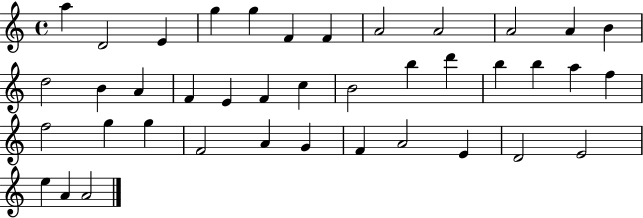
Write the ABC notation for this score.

X:1
T:
M:C
L:1/8
K:C
a2 D4 E2 | g2 g2 F2 F2 | A4 A4 | A4 A2 B2 |
d4 B2 A2 | F2 E2 F2 c2 | B4 b2 d'2 | b2 b2 a2 f2 |
f4 g2 g2 | F4 A2 G2 | F2 A4 E2 | D4 E4 |
e2 A2 A4 |]